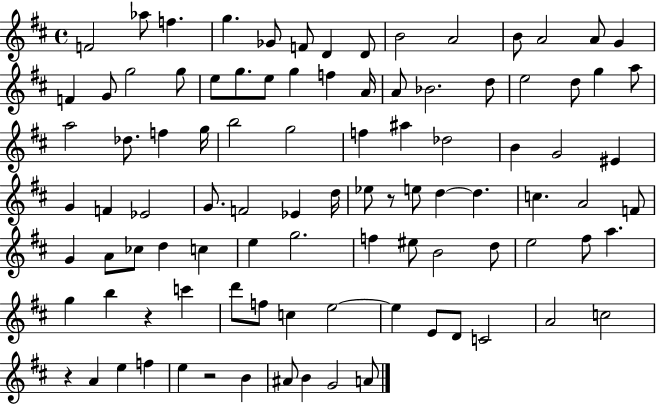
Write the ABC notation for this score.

X:1
T:
M:C
L:1/8
K:D
=F4 _a =f3 | g3 _G =F D2 D | B4 A4 | B A4 A G2 |
=F2 G g4 g | e g3/2 e g2 =f2 A/2 | A _B6 d | e4 d g2 a |
a4 _d3/2 =f2 g/2 | b4 g4 | =f2 ^a2 _d4 | B2 G4 ^E2 |
G2 =F2 _E4 | G3/2 =F4 _E2 d/2 | _e z =e d2- d3 | =c3 A4 =F |
G2 A _c d2 =c2 | e2 g6 | =f2 ^e B4 d | e4 f a3 |
g2 b2 z2 =c'2 | d' =f =c2 e4- | e2 E D =C4 | A4 =c4 |
z2 A2 e2 =f2 | e2 z4 B2 | ^A B2 G4 =A |]